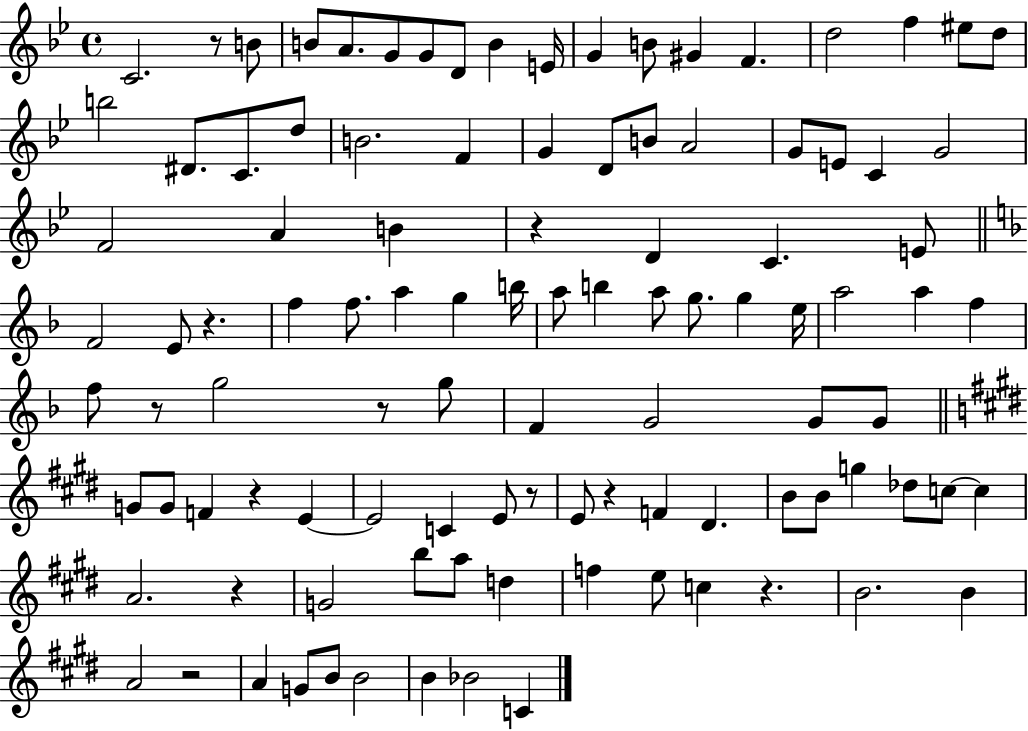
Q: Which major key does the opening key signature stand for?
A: Bb major